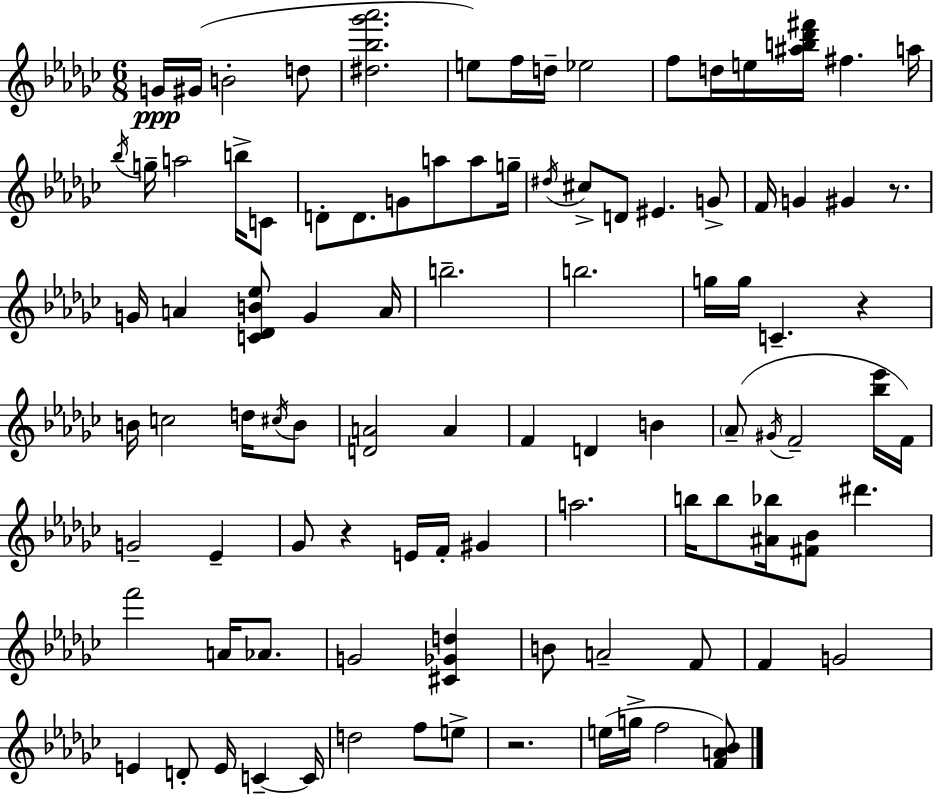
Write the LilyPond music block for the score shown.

{
  \clef treble
  \numericTimeSignature
  \time 6/8
  \key ees \minor
  g'16\ppp gis'16( b'2-. d''8 | <dis'' bes'' ges''' aes'''>2. | e''8) f''16 d''16-- ees''2 | f''8 d''16 e''16 <ais'' b'' des''' fis'''>16 fis''4. a''16 | \break \acciaccatura { bes''16 } g''16-- a''2 b''16-> c'8 | d'8-. d'8. g'8 a''8 a''8 g''16-- | \acciaccatura { dis''16 } cis''8-> d'8 eis'4. g'8-> | f'16 g'4 gis'4 r8. | \break g'16 a'4 <c' des' b' ees''>8 g'4 a'16 | b''2.-- | b''2. | g''16 g''16 c'4.-- r4 | \break b'16 c''2 d''16 \acciaccatura { cis''16 } b'8 | <d' a'>2 a'4 | f'4 d'4 b'4 | \parenthesize aes'8--( \acciaccatura { gis'16 } f'2-- <bes'' ees'''>16 f'16) | \break g'2-- ees'4-- | ges'8 r4 e'16 f'16-. gis'4 | a''2. | b''16 b''8 <ais' bes''>16 <fis' bes'>8 dis'''4. | \break f'''2 a'16 aes'8. | g'2 <cis' ges' d''>4 | b'8 a'2-- f'8 | f'4 g'2 | \break e'4 d'8-. e'16 c'4--~ c'16 | d''2 f''8 e''8-> | r2. | e''16( g''16-> f''2 <f' a' bes'>8) | \break \bar "|."
}